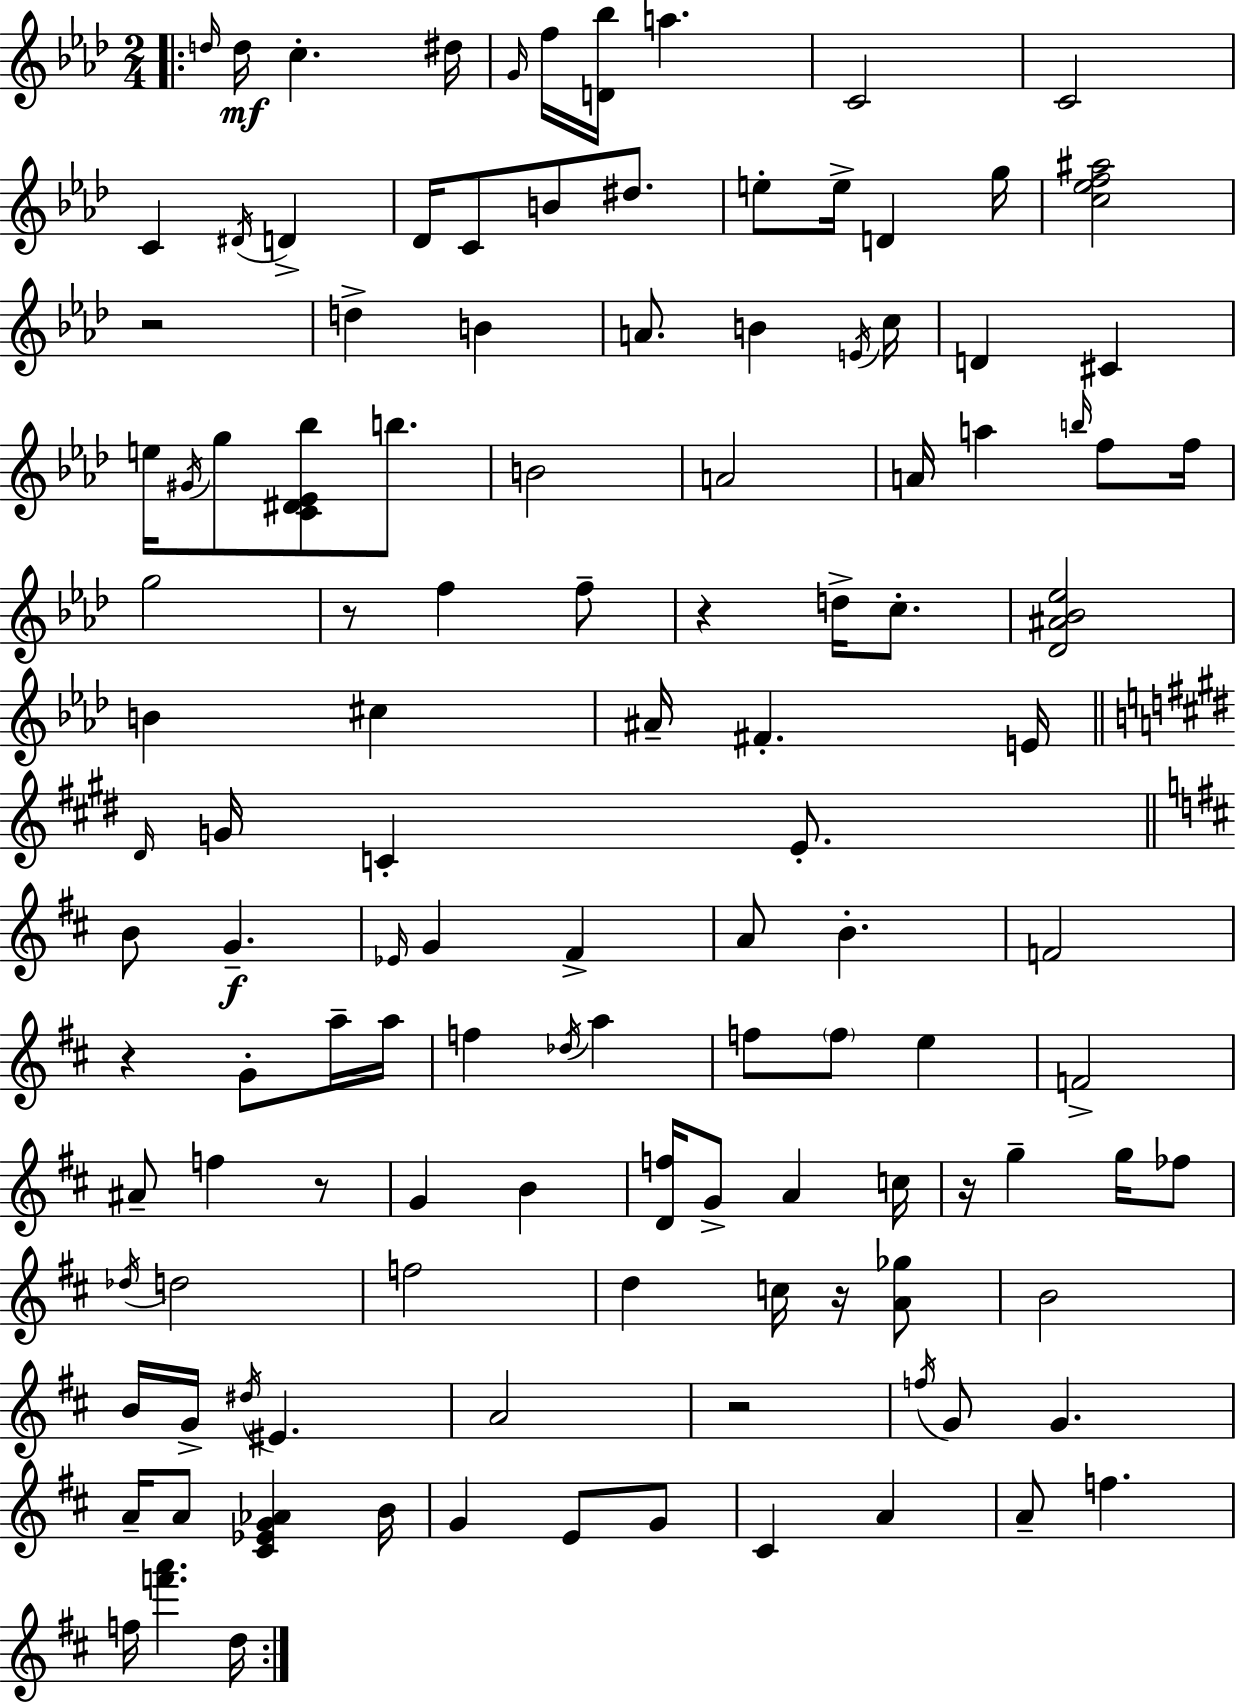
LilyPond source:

{
  \clef treble
  \numericTimeSignature
  \time 2/4
  \key f \minor
  \repeat volta 2 { \bar ".|:" \grace { d''16 }\mf d''16 c''4.-. dis''16 | \grace { g'16 } f''16 <d' bes''>16 a''4. | c'2 | c'2 | \break c'4 \acciaccatura { dis'16 } d'4-> | des'16 c'8 b'8 dis''8. | e''8-. e''16-> d'4 g''16 | <c'' ees'' f'' ais''>2 | \break r2 | d''4-> b'4 | a'8. b'4 \acciaccatura { e'16 } c''16 | d'4 cis'4 | \break e''16 \acciaccatura { gis'16 } g''8 <c' dis' ees' bes''>8 b''8. | b'2 | a'2 | a'16 a''4 \grace { b''16 } f''8 f''16 | \break g''2 | r8 f''4 f''8-- | r4 d''16-> c''8.-. | <des' ais' bes' ees''>2 | \break b'4 cis''4 | ais'16-- fis'4.-. e'16 | \bar "||" \break \key e \major \grace { dis'16 } g'16 c'4-. e'8.-. | \bar "||" \break \key b \minor b'8 g'4.--\f | \grace { ees'16 } g'4 fis'4-> | a'8 b'4.-. | f'2 | \break r4 g'8-. a''16-- a''16 | f''4 \acciaccatura { des''16 } a''4 | f''8 \parenthesize f''8 e''4 | f'2-> | \break ais'8-- f''4 r8 | g'4 b'4 | <d' f''>16 g'8-> a'4 c''16 | r16 g''4-- g''16 fes''8 | \break \acciaccatura { des''16 } d''2 | f''2 | d''4 c''16 r16 <a' ges''>8 | b'2 | \break b'16 g'16-> \acciaccatura { dis''16 } eis'4. | a'2 | r2 | \acciaccatura { f''16 } g'8 g'4. | \break a'16-- a'8 <cis' ees' g' aes'>4 b'16 | g'4 e'8 g'8 | cis'4 a'4 | a'8-- f''4. | \break f''16 <f''' a'''>4. d''16 | }
}